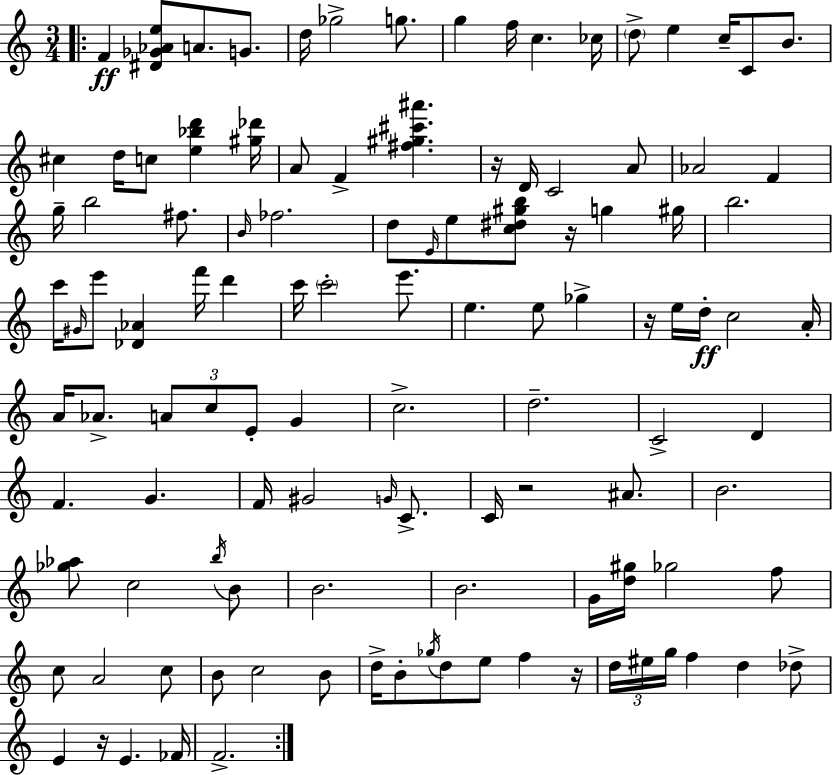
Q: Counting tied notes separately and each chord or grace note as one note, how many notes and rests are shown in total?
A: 114